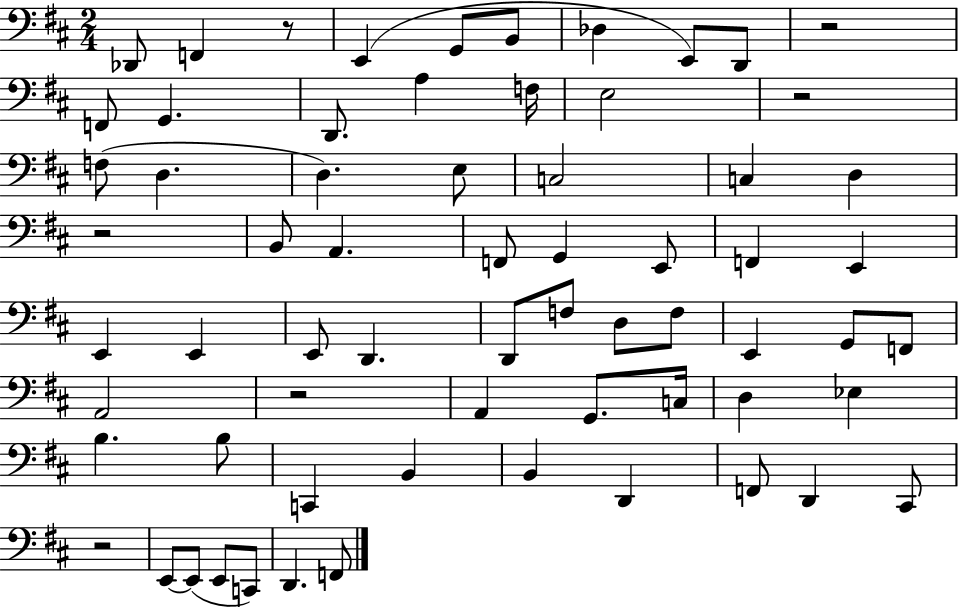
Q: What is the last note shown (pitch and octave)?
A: F2